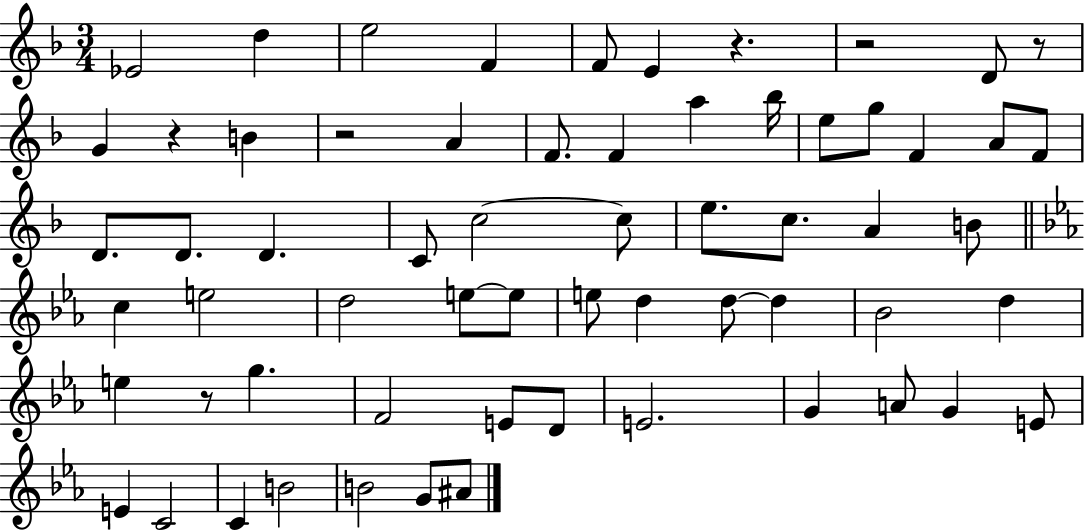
{
  \clef treble
  \numericTimeSignature
  \time 3/4
  \key f \major
  ees'2 d''4 | e''2 f'4 | f'8 e'4 r4. | r2 d'8 r8 | \break g'4 r4 b'4 | r2 a'4 | f'8. f'4 a''4 bes''16 | e''8 g''8 f'4 a'8 f'8 | \break d'8. d'8. d'4. | c'8 c''2~ c''8 | e''8. c''8. a'4 b'8 | \bar "||" \break \key ees \major c''4 e''2 | d''2 e''8~ e''8 | e''8 d''4 d''8~ d''4 | bes'2 d''4 | \break e''4 r8 g''4. | f'2 e'8 d'8 | e'2. | g'4 a'8 g'4 e'8 | \break e'4 c'2 | c'4 b'2 | b'2 g'8 ais'8 | \bar "|."
}